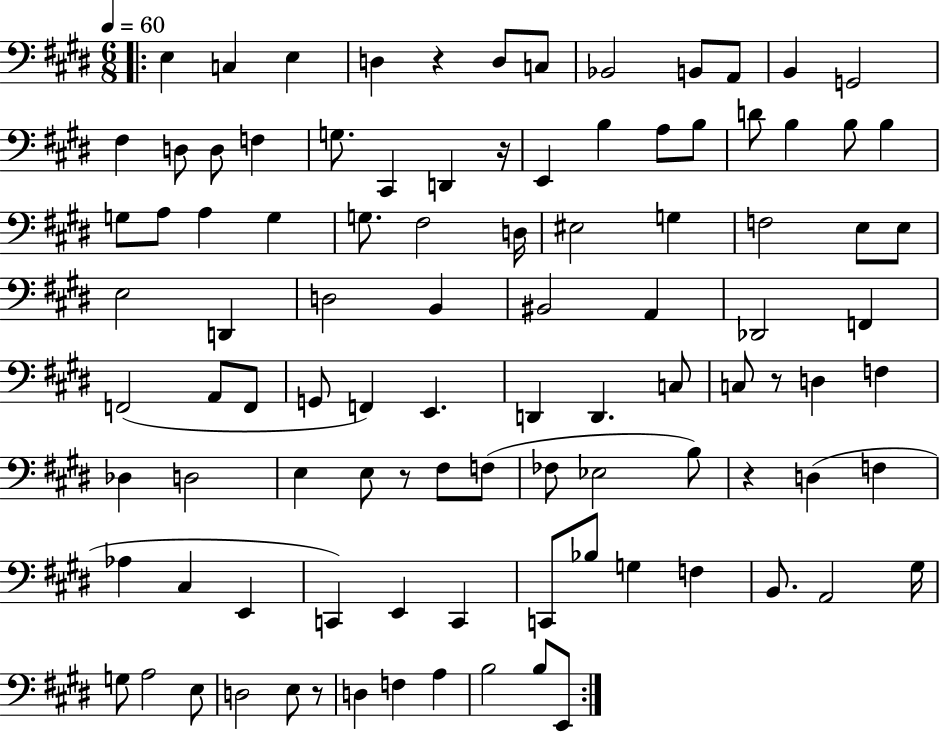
E3/q C3/q E3/q D3/q R/q D3/e C3/e Bb2/h B2/e A2/e B2/q G2/h F#3/q D3/e D3/e F3/q G3/e. C#2/q D2/q R/s E2/q B3/q A3/e B3/e D4/e B3/q B3/e B3/q G3/e A3/e A3/q G3/q G3/e. F#3/h D3/s E#3/h G3/q F3/h E3/e E3/e E3/h D2/q D3/h B2/q B#2/h A2/q Db2/h F2/q F2/h A2/e F2/e G2/e F2/q E2/q. D2/q D2/q. C3/e C3/e R/e D3/q F3/q Db3/q D3/h E3/q E3/e R/e F#3/e F3/e Fb3/e Eb3/h B3/e R/q D3/q F3/q Ab3/q C#3/q E2/q C2/q E2/q C2/q C2/e Bb3/e G3/q F3/q B2/e. A2/h G#3/s G3/e A3/h E3/e D3/h E3/e R/e D3/q F3/q A3/q B3/h B3/e E2/e